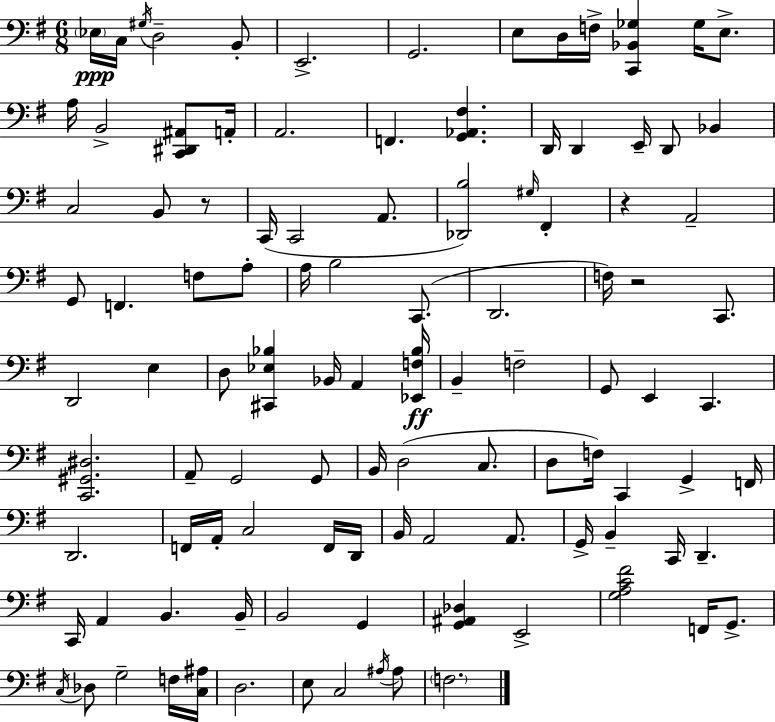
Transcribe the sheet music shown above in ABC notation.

X:1
T:
M:6/8
L:1/8
K:Em clef=bass
!ppp!_E,/2 C,/2 {/^G,/2} !tenuto!D,4 .B,, | !accent!E,,6 | G,,6 | E, D,/2 !accent!=F,/2 [C,,_B,,_G,]2 _G,/2 !accent!E,3/2 |
A,/2 !accent!B,,4 [C,,^D,,^A,,] .=A,,/2 | A,,6 | =F,,3 [G,,_A,,^F,]3 | D,,/2 D,,2 !tenuto!E,,/2 D,, _B,,2 |
C,4 B,, z | (C,,/2 C,,4 A,,3/2 | [_D,,B,]4) {^G,/2} .F,,2 | z2 !tenuto!A,,4 |
G,, =F,,3 =F, .A, | A,/2 B,4 (C,,3/2 | D,,6 | =F,/2) z4 C,,3/2 |
D,,4 E,2 | D, [^C,,_E,_B,]2 _B,,/2 A,,2 !ff![_E,,=F,_B,]/2 | !tenuto!B,,2 !tenuto!=F,4 | G,, E,,2 C,,3 |
[C,,^G,,^D,]6 | !tenuto!A,, G,,4 G,, | B,,/2 (D,4 C,3/2 | D, =F,/2) C,,2 !accent!G,,2 =F,,/2 |
D,,6 | =F,,/2 .A,,/2 C,4 =F,,/2 D,,/2 | B,,/2 A,,4 A,,3/2 | !accent!G,,/2 !tenuto!B,,2 C,,/2 !tenuto!D,,3 |
C,,/2 A,,2 B,,3 !tenuto!B,,/2 | B,,4 G,,2 | [G,,^A,,_D,]2 !accent!E,,4 | [G,A,CF]4 =F,,/2 !accent!G,,3/2 |
{/C,/2} _D, !tenuto!G,4 =F,/2 [C,^A,]/2 | D,6 | E, C,4 {/^A,/2} ^A, | =F,6 |]